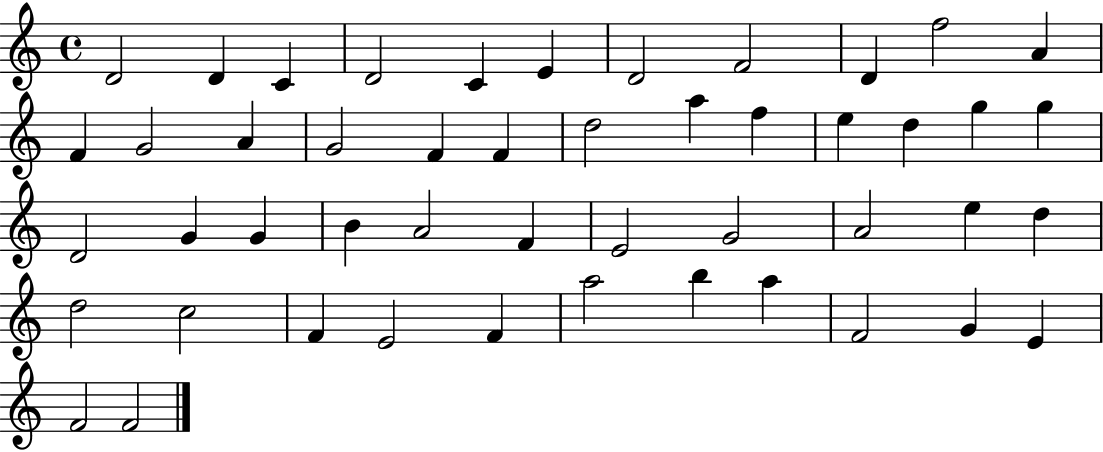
{
  \clef treble
  \time 4/4
  \defaultTimeSignature
  \key c \major
  d'2 d'4 c'4 | d'2 c'4 e'4 | d'2 f'2 | d'4 f''2 a'4 | \break f'4 g'2 a'4 | g'2 f'4 f'4 | d''2 a''4 f''4 | e''4 d''4 g''4 g''4 | \break d'2 g'4 g'4 | b'4 a'2 f'4 | e'2 g'2 | a'2 e''4 d''4 | \break d''2 c''2 | f'4 e'2 f'4 | a''2 b''4 a''4 | f'2 g'4 e'4 | \break f'2 f'2 | \bar "|."
}